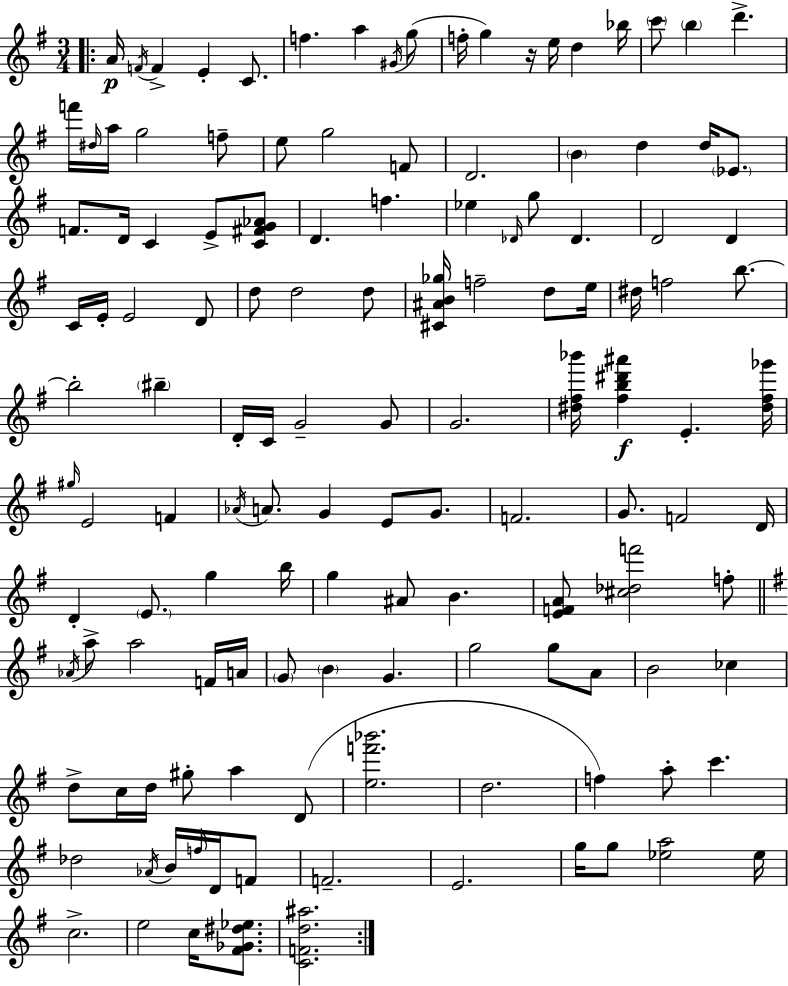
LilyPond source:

{
  \clef treble
  \numericTimeSignature
  \time 3/4
  \key g \major
  \repeat volta 2 { \bar ".|:" a'16\p \acciaccatura { f'16 } f'4-> e'4-. c'8. | f''4. a''4 \acciaccatura { gis'16 } g''8( | f''16-. g''4) r16 e''16 d''4 bes''16 | \parenthesize c'''8 \parenthesize b''4 d'''4.-> | \break f'''16 \grace { dis''16 } a''16 g''2 f''8-- | e''8 g''2 f'8 | d'2. | \parenthesize b'4 d''4 d''16 \parenthesize ees'8. | \break f'8. d'16 c'4 e'8-> <c' fis' g' aes'>8 | d'4. f''4. | ees''4 \grace { des'16 } g''8 des'4. | d'2 d'4 | \break c'16 e'16-. e'2 d'8 | d''8 d''2 d''8 | <cis' ais' b' ges''>16 f''2-- d''8 e''16 | dis''16 f''2 b''8.~ | \break b''2-. \parenthesize bis''4-- | d'16-. c'16 g'2-- g'8 | g'2. | <dis'' fis'' bes'''>16 <fis'' b'' dis''' ais'''>4\f e'4.-. <dis'' fis'' ges'''>16 | \break \grace { gis''16 } e'2 f'4 | \acciaccatura { aes'16 } a'8. g'4 e'8 g'8. | f'2. | g'8. f'2 d'16 | \break d'4-. \parenthesize e'8. g''4 b''16 | g''4 ais'8 b'4. | <e' f' a'>8 <cis'' des'' f'''>2 f''8-. | \bar "||" \break \key e \minor \acciaccatura { aes'16 } a''8-> a''2 f'16 a'16 | \parenthesize g'8 \parenthesize b'4 g'4. | g''2 g''8 a'8 | b'2 ces''4 | \break d''8-> c''16 d''16 gis''8-. a''4 d'8( | <e'' f''' bes'''>2. | d''2. | f''4) a''8-. c'''4. | \break des''2 \acciaccatura { aes'16 } b'16 \grace { f''16 } d'16 f'8 | f'2.-- | e'2. | g''16 g''8 <ees'' a''>2 ees''16 | \break c''2.-> | e''2 c''16 <fis' ges' dis'' ees''>8. | <c' f' d'' ais''>2. | }
}